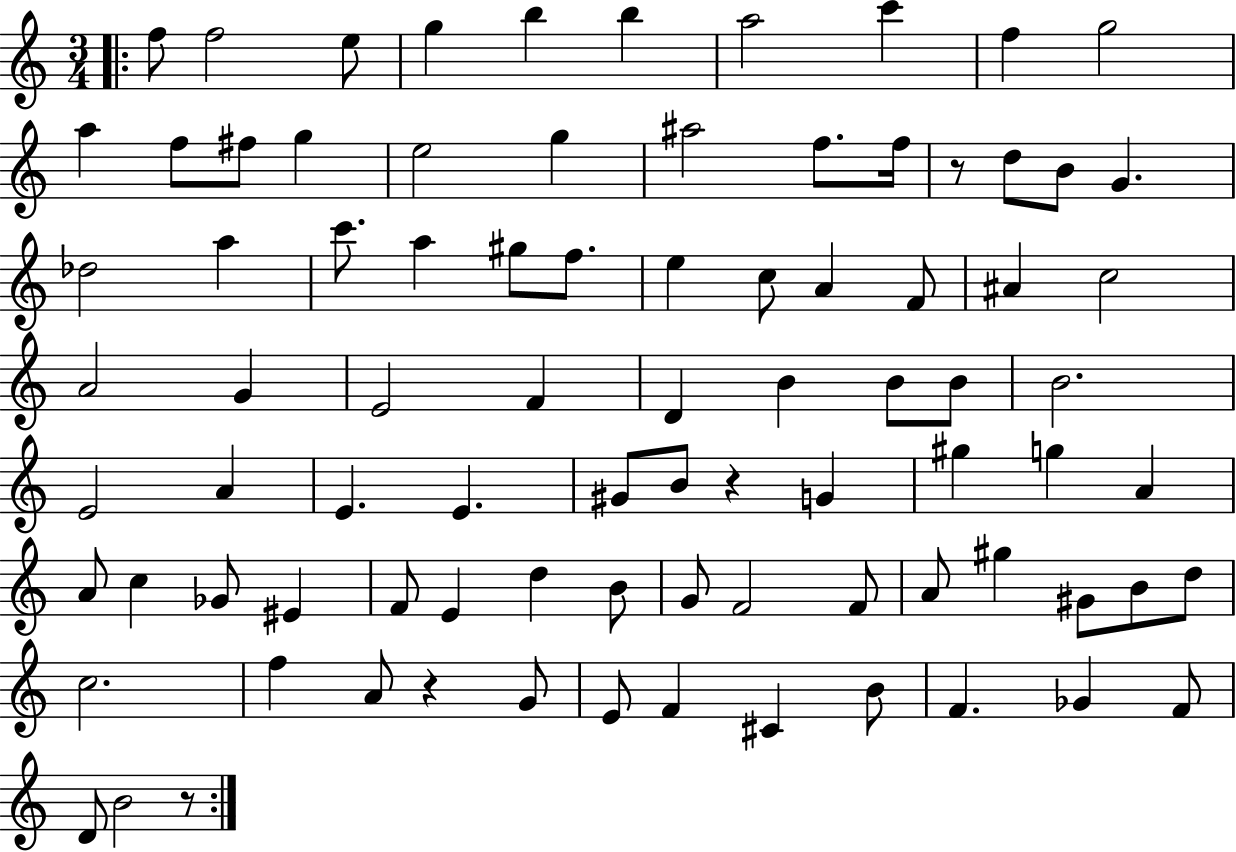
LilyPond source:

{
  \clef treble
  \numericTimeSignature
  \time 3/4
  \key c \major
  \repeat volta 2 { \bar ".|:" f''8 f''2 e''8 | g''4 b''4 b''4 | a''2 c'''4 | f''4 g''2 | \break a''4 f''8 fis''8 g''4 | e''2 g''4 | ais''2 f''8. f''16 | r8 d''8 b'8 g'4. | \break des''2 a''4 | c'''8. a''4 gis''8 f''8. | e''4 c''8 a'4 f'8 | ais'4 c''2 | \break a'2 g'4 | e'2 f'4 | d'4 b'4 b'8 b'8 | b'2. | \break e'2 a'4 | e'4. e'4. | gis'8 b'8 r4 g'4 | gis''4 g''4 a'4 | \break a'8 c''4 ges'8 eis'4 | f'8 e'4 d''4 b'8 | g'8 f'2 f'8 | a'8 gis''4 gis'8 b'8 d''8 | \break c''2. | f''4 a'8 r4 g'8 | e'8 f'4 cis'4 b'8 | f'4. ges'4 f'8 | \break d'8 b'2 r8 | }
}